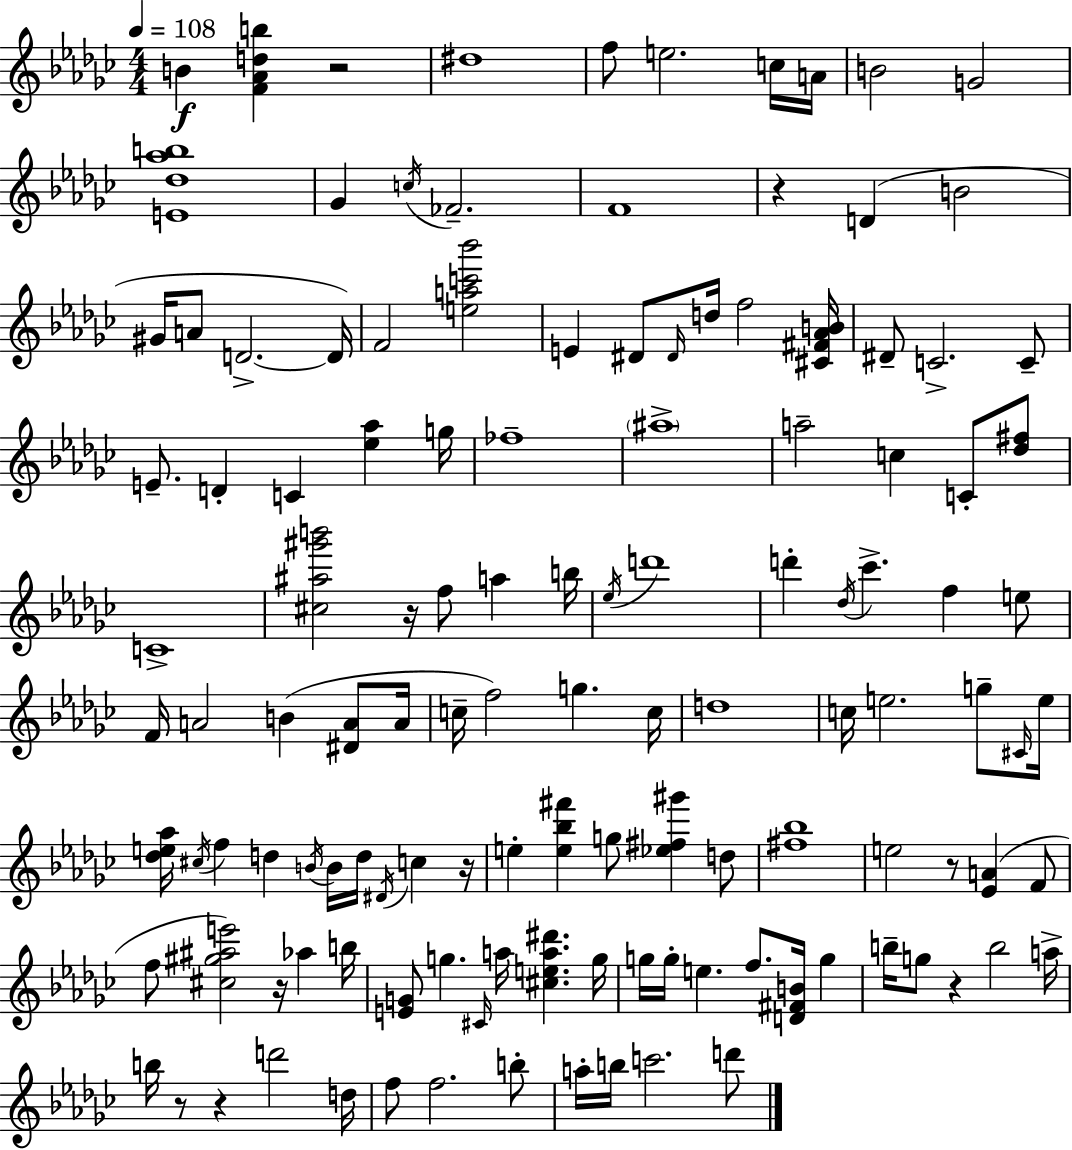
B4/q [F4,Ab4,D5,B5]/q R/h D#5/w F5/e E5/h. C5/s A4/s B4/h G4/h [E4,Db5,Ab5,B5]/w Gb4/q {C5/s} Fb4/h. F4/w R/q D4/q B4/h G#4/s A4/e D4/h. D4/s F4/h [E5,A5,C6,Bb6]/h E4/q D#4/e {D#4/s} D5/s F5/h [C#4,F#4,Ab4,B4]/s D#4/e C4/h. C4/e E4/e. D4/q C4/q [Eb5,Ab5]/q G5/s Fb5/w A#5/w A5/h C5/q C4/e [Db5,F#5]/e C4/w [C#5,A#5,G#6,B6]/h R/s F5/e A5/q B5/s {Eb5/s} D6/w D6/q {Db5/s} Cb6/q. F5/q E5/e F4/s A4/h B4/q [D#4,A4]/e A4/s C5/s F5/h G5/q. C5/s D5/w C5/s E5/h. G5/e {C#4/s} E5/s [Db5,E5,Ab5]/s {C#5/s} F5/q D5/q {B4/s} B4/s D5/s {D#4/s} C5/q R/s E5/q [E5,Bb5,F#6]/q G5/e [Eb5,F#5,G#6]/q D5/e [F#5,Bb5]/w E5/h R/e [Eb4,A4]/q F4/e F5/e [C#5,G#5,A#5,E6]/h R/s Ab5/q B5/s [E4,G4]/e G5/q. {C#4/s} A5/s [C#5,E5,A5,D#6]/q. G5/s G5/s G5/s E5/q. F5/e. [D4,F#4,B4]/s G5/q B5/s G5/e R/q B5/h A5/s B5/s R/e R/q D6/h D5/s F5/e F5/h. B5/e A5/s B5/s C6/h. D6/e